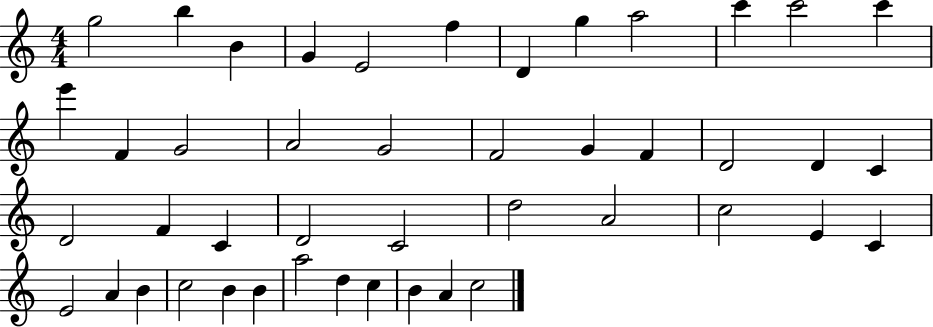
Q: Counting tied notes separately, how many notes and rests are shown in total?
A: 45